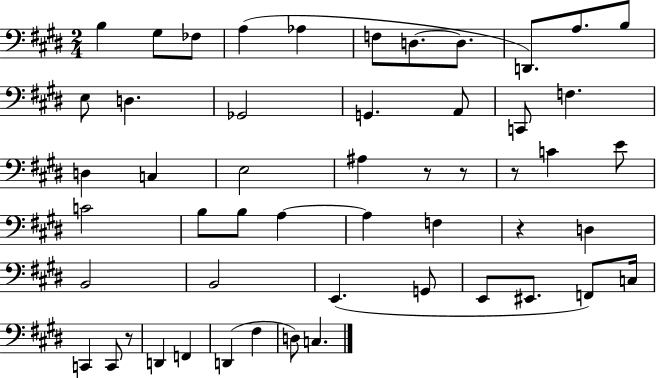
B3/q G#3/e Fb3/e A3/q Ab3/q F3/e D3/e. D3/e. D2/e. A3/e. B3/e E3/e D3/q. Gb2/h G2/q. A2/e C2/e F3/q. D3/q C3/q E3/h A#3/q R/e R/e R/e C4/q E4/e C4/h B3/e B3/e A3/q A3/q F3/q R/q D3/q B2/h B2/h E2/q. G2/e E2/e E#2/e. F2/e C3/s C2/q C2/e R/e D2/q F2/q D2/q F#3/q D3/e C3/q.